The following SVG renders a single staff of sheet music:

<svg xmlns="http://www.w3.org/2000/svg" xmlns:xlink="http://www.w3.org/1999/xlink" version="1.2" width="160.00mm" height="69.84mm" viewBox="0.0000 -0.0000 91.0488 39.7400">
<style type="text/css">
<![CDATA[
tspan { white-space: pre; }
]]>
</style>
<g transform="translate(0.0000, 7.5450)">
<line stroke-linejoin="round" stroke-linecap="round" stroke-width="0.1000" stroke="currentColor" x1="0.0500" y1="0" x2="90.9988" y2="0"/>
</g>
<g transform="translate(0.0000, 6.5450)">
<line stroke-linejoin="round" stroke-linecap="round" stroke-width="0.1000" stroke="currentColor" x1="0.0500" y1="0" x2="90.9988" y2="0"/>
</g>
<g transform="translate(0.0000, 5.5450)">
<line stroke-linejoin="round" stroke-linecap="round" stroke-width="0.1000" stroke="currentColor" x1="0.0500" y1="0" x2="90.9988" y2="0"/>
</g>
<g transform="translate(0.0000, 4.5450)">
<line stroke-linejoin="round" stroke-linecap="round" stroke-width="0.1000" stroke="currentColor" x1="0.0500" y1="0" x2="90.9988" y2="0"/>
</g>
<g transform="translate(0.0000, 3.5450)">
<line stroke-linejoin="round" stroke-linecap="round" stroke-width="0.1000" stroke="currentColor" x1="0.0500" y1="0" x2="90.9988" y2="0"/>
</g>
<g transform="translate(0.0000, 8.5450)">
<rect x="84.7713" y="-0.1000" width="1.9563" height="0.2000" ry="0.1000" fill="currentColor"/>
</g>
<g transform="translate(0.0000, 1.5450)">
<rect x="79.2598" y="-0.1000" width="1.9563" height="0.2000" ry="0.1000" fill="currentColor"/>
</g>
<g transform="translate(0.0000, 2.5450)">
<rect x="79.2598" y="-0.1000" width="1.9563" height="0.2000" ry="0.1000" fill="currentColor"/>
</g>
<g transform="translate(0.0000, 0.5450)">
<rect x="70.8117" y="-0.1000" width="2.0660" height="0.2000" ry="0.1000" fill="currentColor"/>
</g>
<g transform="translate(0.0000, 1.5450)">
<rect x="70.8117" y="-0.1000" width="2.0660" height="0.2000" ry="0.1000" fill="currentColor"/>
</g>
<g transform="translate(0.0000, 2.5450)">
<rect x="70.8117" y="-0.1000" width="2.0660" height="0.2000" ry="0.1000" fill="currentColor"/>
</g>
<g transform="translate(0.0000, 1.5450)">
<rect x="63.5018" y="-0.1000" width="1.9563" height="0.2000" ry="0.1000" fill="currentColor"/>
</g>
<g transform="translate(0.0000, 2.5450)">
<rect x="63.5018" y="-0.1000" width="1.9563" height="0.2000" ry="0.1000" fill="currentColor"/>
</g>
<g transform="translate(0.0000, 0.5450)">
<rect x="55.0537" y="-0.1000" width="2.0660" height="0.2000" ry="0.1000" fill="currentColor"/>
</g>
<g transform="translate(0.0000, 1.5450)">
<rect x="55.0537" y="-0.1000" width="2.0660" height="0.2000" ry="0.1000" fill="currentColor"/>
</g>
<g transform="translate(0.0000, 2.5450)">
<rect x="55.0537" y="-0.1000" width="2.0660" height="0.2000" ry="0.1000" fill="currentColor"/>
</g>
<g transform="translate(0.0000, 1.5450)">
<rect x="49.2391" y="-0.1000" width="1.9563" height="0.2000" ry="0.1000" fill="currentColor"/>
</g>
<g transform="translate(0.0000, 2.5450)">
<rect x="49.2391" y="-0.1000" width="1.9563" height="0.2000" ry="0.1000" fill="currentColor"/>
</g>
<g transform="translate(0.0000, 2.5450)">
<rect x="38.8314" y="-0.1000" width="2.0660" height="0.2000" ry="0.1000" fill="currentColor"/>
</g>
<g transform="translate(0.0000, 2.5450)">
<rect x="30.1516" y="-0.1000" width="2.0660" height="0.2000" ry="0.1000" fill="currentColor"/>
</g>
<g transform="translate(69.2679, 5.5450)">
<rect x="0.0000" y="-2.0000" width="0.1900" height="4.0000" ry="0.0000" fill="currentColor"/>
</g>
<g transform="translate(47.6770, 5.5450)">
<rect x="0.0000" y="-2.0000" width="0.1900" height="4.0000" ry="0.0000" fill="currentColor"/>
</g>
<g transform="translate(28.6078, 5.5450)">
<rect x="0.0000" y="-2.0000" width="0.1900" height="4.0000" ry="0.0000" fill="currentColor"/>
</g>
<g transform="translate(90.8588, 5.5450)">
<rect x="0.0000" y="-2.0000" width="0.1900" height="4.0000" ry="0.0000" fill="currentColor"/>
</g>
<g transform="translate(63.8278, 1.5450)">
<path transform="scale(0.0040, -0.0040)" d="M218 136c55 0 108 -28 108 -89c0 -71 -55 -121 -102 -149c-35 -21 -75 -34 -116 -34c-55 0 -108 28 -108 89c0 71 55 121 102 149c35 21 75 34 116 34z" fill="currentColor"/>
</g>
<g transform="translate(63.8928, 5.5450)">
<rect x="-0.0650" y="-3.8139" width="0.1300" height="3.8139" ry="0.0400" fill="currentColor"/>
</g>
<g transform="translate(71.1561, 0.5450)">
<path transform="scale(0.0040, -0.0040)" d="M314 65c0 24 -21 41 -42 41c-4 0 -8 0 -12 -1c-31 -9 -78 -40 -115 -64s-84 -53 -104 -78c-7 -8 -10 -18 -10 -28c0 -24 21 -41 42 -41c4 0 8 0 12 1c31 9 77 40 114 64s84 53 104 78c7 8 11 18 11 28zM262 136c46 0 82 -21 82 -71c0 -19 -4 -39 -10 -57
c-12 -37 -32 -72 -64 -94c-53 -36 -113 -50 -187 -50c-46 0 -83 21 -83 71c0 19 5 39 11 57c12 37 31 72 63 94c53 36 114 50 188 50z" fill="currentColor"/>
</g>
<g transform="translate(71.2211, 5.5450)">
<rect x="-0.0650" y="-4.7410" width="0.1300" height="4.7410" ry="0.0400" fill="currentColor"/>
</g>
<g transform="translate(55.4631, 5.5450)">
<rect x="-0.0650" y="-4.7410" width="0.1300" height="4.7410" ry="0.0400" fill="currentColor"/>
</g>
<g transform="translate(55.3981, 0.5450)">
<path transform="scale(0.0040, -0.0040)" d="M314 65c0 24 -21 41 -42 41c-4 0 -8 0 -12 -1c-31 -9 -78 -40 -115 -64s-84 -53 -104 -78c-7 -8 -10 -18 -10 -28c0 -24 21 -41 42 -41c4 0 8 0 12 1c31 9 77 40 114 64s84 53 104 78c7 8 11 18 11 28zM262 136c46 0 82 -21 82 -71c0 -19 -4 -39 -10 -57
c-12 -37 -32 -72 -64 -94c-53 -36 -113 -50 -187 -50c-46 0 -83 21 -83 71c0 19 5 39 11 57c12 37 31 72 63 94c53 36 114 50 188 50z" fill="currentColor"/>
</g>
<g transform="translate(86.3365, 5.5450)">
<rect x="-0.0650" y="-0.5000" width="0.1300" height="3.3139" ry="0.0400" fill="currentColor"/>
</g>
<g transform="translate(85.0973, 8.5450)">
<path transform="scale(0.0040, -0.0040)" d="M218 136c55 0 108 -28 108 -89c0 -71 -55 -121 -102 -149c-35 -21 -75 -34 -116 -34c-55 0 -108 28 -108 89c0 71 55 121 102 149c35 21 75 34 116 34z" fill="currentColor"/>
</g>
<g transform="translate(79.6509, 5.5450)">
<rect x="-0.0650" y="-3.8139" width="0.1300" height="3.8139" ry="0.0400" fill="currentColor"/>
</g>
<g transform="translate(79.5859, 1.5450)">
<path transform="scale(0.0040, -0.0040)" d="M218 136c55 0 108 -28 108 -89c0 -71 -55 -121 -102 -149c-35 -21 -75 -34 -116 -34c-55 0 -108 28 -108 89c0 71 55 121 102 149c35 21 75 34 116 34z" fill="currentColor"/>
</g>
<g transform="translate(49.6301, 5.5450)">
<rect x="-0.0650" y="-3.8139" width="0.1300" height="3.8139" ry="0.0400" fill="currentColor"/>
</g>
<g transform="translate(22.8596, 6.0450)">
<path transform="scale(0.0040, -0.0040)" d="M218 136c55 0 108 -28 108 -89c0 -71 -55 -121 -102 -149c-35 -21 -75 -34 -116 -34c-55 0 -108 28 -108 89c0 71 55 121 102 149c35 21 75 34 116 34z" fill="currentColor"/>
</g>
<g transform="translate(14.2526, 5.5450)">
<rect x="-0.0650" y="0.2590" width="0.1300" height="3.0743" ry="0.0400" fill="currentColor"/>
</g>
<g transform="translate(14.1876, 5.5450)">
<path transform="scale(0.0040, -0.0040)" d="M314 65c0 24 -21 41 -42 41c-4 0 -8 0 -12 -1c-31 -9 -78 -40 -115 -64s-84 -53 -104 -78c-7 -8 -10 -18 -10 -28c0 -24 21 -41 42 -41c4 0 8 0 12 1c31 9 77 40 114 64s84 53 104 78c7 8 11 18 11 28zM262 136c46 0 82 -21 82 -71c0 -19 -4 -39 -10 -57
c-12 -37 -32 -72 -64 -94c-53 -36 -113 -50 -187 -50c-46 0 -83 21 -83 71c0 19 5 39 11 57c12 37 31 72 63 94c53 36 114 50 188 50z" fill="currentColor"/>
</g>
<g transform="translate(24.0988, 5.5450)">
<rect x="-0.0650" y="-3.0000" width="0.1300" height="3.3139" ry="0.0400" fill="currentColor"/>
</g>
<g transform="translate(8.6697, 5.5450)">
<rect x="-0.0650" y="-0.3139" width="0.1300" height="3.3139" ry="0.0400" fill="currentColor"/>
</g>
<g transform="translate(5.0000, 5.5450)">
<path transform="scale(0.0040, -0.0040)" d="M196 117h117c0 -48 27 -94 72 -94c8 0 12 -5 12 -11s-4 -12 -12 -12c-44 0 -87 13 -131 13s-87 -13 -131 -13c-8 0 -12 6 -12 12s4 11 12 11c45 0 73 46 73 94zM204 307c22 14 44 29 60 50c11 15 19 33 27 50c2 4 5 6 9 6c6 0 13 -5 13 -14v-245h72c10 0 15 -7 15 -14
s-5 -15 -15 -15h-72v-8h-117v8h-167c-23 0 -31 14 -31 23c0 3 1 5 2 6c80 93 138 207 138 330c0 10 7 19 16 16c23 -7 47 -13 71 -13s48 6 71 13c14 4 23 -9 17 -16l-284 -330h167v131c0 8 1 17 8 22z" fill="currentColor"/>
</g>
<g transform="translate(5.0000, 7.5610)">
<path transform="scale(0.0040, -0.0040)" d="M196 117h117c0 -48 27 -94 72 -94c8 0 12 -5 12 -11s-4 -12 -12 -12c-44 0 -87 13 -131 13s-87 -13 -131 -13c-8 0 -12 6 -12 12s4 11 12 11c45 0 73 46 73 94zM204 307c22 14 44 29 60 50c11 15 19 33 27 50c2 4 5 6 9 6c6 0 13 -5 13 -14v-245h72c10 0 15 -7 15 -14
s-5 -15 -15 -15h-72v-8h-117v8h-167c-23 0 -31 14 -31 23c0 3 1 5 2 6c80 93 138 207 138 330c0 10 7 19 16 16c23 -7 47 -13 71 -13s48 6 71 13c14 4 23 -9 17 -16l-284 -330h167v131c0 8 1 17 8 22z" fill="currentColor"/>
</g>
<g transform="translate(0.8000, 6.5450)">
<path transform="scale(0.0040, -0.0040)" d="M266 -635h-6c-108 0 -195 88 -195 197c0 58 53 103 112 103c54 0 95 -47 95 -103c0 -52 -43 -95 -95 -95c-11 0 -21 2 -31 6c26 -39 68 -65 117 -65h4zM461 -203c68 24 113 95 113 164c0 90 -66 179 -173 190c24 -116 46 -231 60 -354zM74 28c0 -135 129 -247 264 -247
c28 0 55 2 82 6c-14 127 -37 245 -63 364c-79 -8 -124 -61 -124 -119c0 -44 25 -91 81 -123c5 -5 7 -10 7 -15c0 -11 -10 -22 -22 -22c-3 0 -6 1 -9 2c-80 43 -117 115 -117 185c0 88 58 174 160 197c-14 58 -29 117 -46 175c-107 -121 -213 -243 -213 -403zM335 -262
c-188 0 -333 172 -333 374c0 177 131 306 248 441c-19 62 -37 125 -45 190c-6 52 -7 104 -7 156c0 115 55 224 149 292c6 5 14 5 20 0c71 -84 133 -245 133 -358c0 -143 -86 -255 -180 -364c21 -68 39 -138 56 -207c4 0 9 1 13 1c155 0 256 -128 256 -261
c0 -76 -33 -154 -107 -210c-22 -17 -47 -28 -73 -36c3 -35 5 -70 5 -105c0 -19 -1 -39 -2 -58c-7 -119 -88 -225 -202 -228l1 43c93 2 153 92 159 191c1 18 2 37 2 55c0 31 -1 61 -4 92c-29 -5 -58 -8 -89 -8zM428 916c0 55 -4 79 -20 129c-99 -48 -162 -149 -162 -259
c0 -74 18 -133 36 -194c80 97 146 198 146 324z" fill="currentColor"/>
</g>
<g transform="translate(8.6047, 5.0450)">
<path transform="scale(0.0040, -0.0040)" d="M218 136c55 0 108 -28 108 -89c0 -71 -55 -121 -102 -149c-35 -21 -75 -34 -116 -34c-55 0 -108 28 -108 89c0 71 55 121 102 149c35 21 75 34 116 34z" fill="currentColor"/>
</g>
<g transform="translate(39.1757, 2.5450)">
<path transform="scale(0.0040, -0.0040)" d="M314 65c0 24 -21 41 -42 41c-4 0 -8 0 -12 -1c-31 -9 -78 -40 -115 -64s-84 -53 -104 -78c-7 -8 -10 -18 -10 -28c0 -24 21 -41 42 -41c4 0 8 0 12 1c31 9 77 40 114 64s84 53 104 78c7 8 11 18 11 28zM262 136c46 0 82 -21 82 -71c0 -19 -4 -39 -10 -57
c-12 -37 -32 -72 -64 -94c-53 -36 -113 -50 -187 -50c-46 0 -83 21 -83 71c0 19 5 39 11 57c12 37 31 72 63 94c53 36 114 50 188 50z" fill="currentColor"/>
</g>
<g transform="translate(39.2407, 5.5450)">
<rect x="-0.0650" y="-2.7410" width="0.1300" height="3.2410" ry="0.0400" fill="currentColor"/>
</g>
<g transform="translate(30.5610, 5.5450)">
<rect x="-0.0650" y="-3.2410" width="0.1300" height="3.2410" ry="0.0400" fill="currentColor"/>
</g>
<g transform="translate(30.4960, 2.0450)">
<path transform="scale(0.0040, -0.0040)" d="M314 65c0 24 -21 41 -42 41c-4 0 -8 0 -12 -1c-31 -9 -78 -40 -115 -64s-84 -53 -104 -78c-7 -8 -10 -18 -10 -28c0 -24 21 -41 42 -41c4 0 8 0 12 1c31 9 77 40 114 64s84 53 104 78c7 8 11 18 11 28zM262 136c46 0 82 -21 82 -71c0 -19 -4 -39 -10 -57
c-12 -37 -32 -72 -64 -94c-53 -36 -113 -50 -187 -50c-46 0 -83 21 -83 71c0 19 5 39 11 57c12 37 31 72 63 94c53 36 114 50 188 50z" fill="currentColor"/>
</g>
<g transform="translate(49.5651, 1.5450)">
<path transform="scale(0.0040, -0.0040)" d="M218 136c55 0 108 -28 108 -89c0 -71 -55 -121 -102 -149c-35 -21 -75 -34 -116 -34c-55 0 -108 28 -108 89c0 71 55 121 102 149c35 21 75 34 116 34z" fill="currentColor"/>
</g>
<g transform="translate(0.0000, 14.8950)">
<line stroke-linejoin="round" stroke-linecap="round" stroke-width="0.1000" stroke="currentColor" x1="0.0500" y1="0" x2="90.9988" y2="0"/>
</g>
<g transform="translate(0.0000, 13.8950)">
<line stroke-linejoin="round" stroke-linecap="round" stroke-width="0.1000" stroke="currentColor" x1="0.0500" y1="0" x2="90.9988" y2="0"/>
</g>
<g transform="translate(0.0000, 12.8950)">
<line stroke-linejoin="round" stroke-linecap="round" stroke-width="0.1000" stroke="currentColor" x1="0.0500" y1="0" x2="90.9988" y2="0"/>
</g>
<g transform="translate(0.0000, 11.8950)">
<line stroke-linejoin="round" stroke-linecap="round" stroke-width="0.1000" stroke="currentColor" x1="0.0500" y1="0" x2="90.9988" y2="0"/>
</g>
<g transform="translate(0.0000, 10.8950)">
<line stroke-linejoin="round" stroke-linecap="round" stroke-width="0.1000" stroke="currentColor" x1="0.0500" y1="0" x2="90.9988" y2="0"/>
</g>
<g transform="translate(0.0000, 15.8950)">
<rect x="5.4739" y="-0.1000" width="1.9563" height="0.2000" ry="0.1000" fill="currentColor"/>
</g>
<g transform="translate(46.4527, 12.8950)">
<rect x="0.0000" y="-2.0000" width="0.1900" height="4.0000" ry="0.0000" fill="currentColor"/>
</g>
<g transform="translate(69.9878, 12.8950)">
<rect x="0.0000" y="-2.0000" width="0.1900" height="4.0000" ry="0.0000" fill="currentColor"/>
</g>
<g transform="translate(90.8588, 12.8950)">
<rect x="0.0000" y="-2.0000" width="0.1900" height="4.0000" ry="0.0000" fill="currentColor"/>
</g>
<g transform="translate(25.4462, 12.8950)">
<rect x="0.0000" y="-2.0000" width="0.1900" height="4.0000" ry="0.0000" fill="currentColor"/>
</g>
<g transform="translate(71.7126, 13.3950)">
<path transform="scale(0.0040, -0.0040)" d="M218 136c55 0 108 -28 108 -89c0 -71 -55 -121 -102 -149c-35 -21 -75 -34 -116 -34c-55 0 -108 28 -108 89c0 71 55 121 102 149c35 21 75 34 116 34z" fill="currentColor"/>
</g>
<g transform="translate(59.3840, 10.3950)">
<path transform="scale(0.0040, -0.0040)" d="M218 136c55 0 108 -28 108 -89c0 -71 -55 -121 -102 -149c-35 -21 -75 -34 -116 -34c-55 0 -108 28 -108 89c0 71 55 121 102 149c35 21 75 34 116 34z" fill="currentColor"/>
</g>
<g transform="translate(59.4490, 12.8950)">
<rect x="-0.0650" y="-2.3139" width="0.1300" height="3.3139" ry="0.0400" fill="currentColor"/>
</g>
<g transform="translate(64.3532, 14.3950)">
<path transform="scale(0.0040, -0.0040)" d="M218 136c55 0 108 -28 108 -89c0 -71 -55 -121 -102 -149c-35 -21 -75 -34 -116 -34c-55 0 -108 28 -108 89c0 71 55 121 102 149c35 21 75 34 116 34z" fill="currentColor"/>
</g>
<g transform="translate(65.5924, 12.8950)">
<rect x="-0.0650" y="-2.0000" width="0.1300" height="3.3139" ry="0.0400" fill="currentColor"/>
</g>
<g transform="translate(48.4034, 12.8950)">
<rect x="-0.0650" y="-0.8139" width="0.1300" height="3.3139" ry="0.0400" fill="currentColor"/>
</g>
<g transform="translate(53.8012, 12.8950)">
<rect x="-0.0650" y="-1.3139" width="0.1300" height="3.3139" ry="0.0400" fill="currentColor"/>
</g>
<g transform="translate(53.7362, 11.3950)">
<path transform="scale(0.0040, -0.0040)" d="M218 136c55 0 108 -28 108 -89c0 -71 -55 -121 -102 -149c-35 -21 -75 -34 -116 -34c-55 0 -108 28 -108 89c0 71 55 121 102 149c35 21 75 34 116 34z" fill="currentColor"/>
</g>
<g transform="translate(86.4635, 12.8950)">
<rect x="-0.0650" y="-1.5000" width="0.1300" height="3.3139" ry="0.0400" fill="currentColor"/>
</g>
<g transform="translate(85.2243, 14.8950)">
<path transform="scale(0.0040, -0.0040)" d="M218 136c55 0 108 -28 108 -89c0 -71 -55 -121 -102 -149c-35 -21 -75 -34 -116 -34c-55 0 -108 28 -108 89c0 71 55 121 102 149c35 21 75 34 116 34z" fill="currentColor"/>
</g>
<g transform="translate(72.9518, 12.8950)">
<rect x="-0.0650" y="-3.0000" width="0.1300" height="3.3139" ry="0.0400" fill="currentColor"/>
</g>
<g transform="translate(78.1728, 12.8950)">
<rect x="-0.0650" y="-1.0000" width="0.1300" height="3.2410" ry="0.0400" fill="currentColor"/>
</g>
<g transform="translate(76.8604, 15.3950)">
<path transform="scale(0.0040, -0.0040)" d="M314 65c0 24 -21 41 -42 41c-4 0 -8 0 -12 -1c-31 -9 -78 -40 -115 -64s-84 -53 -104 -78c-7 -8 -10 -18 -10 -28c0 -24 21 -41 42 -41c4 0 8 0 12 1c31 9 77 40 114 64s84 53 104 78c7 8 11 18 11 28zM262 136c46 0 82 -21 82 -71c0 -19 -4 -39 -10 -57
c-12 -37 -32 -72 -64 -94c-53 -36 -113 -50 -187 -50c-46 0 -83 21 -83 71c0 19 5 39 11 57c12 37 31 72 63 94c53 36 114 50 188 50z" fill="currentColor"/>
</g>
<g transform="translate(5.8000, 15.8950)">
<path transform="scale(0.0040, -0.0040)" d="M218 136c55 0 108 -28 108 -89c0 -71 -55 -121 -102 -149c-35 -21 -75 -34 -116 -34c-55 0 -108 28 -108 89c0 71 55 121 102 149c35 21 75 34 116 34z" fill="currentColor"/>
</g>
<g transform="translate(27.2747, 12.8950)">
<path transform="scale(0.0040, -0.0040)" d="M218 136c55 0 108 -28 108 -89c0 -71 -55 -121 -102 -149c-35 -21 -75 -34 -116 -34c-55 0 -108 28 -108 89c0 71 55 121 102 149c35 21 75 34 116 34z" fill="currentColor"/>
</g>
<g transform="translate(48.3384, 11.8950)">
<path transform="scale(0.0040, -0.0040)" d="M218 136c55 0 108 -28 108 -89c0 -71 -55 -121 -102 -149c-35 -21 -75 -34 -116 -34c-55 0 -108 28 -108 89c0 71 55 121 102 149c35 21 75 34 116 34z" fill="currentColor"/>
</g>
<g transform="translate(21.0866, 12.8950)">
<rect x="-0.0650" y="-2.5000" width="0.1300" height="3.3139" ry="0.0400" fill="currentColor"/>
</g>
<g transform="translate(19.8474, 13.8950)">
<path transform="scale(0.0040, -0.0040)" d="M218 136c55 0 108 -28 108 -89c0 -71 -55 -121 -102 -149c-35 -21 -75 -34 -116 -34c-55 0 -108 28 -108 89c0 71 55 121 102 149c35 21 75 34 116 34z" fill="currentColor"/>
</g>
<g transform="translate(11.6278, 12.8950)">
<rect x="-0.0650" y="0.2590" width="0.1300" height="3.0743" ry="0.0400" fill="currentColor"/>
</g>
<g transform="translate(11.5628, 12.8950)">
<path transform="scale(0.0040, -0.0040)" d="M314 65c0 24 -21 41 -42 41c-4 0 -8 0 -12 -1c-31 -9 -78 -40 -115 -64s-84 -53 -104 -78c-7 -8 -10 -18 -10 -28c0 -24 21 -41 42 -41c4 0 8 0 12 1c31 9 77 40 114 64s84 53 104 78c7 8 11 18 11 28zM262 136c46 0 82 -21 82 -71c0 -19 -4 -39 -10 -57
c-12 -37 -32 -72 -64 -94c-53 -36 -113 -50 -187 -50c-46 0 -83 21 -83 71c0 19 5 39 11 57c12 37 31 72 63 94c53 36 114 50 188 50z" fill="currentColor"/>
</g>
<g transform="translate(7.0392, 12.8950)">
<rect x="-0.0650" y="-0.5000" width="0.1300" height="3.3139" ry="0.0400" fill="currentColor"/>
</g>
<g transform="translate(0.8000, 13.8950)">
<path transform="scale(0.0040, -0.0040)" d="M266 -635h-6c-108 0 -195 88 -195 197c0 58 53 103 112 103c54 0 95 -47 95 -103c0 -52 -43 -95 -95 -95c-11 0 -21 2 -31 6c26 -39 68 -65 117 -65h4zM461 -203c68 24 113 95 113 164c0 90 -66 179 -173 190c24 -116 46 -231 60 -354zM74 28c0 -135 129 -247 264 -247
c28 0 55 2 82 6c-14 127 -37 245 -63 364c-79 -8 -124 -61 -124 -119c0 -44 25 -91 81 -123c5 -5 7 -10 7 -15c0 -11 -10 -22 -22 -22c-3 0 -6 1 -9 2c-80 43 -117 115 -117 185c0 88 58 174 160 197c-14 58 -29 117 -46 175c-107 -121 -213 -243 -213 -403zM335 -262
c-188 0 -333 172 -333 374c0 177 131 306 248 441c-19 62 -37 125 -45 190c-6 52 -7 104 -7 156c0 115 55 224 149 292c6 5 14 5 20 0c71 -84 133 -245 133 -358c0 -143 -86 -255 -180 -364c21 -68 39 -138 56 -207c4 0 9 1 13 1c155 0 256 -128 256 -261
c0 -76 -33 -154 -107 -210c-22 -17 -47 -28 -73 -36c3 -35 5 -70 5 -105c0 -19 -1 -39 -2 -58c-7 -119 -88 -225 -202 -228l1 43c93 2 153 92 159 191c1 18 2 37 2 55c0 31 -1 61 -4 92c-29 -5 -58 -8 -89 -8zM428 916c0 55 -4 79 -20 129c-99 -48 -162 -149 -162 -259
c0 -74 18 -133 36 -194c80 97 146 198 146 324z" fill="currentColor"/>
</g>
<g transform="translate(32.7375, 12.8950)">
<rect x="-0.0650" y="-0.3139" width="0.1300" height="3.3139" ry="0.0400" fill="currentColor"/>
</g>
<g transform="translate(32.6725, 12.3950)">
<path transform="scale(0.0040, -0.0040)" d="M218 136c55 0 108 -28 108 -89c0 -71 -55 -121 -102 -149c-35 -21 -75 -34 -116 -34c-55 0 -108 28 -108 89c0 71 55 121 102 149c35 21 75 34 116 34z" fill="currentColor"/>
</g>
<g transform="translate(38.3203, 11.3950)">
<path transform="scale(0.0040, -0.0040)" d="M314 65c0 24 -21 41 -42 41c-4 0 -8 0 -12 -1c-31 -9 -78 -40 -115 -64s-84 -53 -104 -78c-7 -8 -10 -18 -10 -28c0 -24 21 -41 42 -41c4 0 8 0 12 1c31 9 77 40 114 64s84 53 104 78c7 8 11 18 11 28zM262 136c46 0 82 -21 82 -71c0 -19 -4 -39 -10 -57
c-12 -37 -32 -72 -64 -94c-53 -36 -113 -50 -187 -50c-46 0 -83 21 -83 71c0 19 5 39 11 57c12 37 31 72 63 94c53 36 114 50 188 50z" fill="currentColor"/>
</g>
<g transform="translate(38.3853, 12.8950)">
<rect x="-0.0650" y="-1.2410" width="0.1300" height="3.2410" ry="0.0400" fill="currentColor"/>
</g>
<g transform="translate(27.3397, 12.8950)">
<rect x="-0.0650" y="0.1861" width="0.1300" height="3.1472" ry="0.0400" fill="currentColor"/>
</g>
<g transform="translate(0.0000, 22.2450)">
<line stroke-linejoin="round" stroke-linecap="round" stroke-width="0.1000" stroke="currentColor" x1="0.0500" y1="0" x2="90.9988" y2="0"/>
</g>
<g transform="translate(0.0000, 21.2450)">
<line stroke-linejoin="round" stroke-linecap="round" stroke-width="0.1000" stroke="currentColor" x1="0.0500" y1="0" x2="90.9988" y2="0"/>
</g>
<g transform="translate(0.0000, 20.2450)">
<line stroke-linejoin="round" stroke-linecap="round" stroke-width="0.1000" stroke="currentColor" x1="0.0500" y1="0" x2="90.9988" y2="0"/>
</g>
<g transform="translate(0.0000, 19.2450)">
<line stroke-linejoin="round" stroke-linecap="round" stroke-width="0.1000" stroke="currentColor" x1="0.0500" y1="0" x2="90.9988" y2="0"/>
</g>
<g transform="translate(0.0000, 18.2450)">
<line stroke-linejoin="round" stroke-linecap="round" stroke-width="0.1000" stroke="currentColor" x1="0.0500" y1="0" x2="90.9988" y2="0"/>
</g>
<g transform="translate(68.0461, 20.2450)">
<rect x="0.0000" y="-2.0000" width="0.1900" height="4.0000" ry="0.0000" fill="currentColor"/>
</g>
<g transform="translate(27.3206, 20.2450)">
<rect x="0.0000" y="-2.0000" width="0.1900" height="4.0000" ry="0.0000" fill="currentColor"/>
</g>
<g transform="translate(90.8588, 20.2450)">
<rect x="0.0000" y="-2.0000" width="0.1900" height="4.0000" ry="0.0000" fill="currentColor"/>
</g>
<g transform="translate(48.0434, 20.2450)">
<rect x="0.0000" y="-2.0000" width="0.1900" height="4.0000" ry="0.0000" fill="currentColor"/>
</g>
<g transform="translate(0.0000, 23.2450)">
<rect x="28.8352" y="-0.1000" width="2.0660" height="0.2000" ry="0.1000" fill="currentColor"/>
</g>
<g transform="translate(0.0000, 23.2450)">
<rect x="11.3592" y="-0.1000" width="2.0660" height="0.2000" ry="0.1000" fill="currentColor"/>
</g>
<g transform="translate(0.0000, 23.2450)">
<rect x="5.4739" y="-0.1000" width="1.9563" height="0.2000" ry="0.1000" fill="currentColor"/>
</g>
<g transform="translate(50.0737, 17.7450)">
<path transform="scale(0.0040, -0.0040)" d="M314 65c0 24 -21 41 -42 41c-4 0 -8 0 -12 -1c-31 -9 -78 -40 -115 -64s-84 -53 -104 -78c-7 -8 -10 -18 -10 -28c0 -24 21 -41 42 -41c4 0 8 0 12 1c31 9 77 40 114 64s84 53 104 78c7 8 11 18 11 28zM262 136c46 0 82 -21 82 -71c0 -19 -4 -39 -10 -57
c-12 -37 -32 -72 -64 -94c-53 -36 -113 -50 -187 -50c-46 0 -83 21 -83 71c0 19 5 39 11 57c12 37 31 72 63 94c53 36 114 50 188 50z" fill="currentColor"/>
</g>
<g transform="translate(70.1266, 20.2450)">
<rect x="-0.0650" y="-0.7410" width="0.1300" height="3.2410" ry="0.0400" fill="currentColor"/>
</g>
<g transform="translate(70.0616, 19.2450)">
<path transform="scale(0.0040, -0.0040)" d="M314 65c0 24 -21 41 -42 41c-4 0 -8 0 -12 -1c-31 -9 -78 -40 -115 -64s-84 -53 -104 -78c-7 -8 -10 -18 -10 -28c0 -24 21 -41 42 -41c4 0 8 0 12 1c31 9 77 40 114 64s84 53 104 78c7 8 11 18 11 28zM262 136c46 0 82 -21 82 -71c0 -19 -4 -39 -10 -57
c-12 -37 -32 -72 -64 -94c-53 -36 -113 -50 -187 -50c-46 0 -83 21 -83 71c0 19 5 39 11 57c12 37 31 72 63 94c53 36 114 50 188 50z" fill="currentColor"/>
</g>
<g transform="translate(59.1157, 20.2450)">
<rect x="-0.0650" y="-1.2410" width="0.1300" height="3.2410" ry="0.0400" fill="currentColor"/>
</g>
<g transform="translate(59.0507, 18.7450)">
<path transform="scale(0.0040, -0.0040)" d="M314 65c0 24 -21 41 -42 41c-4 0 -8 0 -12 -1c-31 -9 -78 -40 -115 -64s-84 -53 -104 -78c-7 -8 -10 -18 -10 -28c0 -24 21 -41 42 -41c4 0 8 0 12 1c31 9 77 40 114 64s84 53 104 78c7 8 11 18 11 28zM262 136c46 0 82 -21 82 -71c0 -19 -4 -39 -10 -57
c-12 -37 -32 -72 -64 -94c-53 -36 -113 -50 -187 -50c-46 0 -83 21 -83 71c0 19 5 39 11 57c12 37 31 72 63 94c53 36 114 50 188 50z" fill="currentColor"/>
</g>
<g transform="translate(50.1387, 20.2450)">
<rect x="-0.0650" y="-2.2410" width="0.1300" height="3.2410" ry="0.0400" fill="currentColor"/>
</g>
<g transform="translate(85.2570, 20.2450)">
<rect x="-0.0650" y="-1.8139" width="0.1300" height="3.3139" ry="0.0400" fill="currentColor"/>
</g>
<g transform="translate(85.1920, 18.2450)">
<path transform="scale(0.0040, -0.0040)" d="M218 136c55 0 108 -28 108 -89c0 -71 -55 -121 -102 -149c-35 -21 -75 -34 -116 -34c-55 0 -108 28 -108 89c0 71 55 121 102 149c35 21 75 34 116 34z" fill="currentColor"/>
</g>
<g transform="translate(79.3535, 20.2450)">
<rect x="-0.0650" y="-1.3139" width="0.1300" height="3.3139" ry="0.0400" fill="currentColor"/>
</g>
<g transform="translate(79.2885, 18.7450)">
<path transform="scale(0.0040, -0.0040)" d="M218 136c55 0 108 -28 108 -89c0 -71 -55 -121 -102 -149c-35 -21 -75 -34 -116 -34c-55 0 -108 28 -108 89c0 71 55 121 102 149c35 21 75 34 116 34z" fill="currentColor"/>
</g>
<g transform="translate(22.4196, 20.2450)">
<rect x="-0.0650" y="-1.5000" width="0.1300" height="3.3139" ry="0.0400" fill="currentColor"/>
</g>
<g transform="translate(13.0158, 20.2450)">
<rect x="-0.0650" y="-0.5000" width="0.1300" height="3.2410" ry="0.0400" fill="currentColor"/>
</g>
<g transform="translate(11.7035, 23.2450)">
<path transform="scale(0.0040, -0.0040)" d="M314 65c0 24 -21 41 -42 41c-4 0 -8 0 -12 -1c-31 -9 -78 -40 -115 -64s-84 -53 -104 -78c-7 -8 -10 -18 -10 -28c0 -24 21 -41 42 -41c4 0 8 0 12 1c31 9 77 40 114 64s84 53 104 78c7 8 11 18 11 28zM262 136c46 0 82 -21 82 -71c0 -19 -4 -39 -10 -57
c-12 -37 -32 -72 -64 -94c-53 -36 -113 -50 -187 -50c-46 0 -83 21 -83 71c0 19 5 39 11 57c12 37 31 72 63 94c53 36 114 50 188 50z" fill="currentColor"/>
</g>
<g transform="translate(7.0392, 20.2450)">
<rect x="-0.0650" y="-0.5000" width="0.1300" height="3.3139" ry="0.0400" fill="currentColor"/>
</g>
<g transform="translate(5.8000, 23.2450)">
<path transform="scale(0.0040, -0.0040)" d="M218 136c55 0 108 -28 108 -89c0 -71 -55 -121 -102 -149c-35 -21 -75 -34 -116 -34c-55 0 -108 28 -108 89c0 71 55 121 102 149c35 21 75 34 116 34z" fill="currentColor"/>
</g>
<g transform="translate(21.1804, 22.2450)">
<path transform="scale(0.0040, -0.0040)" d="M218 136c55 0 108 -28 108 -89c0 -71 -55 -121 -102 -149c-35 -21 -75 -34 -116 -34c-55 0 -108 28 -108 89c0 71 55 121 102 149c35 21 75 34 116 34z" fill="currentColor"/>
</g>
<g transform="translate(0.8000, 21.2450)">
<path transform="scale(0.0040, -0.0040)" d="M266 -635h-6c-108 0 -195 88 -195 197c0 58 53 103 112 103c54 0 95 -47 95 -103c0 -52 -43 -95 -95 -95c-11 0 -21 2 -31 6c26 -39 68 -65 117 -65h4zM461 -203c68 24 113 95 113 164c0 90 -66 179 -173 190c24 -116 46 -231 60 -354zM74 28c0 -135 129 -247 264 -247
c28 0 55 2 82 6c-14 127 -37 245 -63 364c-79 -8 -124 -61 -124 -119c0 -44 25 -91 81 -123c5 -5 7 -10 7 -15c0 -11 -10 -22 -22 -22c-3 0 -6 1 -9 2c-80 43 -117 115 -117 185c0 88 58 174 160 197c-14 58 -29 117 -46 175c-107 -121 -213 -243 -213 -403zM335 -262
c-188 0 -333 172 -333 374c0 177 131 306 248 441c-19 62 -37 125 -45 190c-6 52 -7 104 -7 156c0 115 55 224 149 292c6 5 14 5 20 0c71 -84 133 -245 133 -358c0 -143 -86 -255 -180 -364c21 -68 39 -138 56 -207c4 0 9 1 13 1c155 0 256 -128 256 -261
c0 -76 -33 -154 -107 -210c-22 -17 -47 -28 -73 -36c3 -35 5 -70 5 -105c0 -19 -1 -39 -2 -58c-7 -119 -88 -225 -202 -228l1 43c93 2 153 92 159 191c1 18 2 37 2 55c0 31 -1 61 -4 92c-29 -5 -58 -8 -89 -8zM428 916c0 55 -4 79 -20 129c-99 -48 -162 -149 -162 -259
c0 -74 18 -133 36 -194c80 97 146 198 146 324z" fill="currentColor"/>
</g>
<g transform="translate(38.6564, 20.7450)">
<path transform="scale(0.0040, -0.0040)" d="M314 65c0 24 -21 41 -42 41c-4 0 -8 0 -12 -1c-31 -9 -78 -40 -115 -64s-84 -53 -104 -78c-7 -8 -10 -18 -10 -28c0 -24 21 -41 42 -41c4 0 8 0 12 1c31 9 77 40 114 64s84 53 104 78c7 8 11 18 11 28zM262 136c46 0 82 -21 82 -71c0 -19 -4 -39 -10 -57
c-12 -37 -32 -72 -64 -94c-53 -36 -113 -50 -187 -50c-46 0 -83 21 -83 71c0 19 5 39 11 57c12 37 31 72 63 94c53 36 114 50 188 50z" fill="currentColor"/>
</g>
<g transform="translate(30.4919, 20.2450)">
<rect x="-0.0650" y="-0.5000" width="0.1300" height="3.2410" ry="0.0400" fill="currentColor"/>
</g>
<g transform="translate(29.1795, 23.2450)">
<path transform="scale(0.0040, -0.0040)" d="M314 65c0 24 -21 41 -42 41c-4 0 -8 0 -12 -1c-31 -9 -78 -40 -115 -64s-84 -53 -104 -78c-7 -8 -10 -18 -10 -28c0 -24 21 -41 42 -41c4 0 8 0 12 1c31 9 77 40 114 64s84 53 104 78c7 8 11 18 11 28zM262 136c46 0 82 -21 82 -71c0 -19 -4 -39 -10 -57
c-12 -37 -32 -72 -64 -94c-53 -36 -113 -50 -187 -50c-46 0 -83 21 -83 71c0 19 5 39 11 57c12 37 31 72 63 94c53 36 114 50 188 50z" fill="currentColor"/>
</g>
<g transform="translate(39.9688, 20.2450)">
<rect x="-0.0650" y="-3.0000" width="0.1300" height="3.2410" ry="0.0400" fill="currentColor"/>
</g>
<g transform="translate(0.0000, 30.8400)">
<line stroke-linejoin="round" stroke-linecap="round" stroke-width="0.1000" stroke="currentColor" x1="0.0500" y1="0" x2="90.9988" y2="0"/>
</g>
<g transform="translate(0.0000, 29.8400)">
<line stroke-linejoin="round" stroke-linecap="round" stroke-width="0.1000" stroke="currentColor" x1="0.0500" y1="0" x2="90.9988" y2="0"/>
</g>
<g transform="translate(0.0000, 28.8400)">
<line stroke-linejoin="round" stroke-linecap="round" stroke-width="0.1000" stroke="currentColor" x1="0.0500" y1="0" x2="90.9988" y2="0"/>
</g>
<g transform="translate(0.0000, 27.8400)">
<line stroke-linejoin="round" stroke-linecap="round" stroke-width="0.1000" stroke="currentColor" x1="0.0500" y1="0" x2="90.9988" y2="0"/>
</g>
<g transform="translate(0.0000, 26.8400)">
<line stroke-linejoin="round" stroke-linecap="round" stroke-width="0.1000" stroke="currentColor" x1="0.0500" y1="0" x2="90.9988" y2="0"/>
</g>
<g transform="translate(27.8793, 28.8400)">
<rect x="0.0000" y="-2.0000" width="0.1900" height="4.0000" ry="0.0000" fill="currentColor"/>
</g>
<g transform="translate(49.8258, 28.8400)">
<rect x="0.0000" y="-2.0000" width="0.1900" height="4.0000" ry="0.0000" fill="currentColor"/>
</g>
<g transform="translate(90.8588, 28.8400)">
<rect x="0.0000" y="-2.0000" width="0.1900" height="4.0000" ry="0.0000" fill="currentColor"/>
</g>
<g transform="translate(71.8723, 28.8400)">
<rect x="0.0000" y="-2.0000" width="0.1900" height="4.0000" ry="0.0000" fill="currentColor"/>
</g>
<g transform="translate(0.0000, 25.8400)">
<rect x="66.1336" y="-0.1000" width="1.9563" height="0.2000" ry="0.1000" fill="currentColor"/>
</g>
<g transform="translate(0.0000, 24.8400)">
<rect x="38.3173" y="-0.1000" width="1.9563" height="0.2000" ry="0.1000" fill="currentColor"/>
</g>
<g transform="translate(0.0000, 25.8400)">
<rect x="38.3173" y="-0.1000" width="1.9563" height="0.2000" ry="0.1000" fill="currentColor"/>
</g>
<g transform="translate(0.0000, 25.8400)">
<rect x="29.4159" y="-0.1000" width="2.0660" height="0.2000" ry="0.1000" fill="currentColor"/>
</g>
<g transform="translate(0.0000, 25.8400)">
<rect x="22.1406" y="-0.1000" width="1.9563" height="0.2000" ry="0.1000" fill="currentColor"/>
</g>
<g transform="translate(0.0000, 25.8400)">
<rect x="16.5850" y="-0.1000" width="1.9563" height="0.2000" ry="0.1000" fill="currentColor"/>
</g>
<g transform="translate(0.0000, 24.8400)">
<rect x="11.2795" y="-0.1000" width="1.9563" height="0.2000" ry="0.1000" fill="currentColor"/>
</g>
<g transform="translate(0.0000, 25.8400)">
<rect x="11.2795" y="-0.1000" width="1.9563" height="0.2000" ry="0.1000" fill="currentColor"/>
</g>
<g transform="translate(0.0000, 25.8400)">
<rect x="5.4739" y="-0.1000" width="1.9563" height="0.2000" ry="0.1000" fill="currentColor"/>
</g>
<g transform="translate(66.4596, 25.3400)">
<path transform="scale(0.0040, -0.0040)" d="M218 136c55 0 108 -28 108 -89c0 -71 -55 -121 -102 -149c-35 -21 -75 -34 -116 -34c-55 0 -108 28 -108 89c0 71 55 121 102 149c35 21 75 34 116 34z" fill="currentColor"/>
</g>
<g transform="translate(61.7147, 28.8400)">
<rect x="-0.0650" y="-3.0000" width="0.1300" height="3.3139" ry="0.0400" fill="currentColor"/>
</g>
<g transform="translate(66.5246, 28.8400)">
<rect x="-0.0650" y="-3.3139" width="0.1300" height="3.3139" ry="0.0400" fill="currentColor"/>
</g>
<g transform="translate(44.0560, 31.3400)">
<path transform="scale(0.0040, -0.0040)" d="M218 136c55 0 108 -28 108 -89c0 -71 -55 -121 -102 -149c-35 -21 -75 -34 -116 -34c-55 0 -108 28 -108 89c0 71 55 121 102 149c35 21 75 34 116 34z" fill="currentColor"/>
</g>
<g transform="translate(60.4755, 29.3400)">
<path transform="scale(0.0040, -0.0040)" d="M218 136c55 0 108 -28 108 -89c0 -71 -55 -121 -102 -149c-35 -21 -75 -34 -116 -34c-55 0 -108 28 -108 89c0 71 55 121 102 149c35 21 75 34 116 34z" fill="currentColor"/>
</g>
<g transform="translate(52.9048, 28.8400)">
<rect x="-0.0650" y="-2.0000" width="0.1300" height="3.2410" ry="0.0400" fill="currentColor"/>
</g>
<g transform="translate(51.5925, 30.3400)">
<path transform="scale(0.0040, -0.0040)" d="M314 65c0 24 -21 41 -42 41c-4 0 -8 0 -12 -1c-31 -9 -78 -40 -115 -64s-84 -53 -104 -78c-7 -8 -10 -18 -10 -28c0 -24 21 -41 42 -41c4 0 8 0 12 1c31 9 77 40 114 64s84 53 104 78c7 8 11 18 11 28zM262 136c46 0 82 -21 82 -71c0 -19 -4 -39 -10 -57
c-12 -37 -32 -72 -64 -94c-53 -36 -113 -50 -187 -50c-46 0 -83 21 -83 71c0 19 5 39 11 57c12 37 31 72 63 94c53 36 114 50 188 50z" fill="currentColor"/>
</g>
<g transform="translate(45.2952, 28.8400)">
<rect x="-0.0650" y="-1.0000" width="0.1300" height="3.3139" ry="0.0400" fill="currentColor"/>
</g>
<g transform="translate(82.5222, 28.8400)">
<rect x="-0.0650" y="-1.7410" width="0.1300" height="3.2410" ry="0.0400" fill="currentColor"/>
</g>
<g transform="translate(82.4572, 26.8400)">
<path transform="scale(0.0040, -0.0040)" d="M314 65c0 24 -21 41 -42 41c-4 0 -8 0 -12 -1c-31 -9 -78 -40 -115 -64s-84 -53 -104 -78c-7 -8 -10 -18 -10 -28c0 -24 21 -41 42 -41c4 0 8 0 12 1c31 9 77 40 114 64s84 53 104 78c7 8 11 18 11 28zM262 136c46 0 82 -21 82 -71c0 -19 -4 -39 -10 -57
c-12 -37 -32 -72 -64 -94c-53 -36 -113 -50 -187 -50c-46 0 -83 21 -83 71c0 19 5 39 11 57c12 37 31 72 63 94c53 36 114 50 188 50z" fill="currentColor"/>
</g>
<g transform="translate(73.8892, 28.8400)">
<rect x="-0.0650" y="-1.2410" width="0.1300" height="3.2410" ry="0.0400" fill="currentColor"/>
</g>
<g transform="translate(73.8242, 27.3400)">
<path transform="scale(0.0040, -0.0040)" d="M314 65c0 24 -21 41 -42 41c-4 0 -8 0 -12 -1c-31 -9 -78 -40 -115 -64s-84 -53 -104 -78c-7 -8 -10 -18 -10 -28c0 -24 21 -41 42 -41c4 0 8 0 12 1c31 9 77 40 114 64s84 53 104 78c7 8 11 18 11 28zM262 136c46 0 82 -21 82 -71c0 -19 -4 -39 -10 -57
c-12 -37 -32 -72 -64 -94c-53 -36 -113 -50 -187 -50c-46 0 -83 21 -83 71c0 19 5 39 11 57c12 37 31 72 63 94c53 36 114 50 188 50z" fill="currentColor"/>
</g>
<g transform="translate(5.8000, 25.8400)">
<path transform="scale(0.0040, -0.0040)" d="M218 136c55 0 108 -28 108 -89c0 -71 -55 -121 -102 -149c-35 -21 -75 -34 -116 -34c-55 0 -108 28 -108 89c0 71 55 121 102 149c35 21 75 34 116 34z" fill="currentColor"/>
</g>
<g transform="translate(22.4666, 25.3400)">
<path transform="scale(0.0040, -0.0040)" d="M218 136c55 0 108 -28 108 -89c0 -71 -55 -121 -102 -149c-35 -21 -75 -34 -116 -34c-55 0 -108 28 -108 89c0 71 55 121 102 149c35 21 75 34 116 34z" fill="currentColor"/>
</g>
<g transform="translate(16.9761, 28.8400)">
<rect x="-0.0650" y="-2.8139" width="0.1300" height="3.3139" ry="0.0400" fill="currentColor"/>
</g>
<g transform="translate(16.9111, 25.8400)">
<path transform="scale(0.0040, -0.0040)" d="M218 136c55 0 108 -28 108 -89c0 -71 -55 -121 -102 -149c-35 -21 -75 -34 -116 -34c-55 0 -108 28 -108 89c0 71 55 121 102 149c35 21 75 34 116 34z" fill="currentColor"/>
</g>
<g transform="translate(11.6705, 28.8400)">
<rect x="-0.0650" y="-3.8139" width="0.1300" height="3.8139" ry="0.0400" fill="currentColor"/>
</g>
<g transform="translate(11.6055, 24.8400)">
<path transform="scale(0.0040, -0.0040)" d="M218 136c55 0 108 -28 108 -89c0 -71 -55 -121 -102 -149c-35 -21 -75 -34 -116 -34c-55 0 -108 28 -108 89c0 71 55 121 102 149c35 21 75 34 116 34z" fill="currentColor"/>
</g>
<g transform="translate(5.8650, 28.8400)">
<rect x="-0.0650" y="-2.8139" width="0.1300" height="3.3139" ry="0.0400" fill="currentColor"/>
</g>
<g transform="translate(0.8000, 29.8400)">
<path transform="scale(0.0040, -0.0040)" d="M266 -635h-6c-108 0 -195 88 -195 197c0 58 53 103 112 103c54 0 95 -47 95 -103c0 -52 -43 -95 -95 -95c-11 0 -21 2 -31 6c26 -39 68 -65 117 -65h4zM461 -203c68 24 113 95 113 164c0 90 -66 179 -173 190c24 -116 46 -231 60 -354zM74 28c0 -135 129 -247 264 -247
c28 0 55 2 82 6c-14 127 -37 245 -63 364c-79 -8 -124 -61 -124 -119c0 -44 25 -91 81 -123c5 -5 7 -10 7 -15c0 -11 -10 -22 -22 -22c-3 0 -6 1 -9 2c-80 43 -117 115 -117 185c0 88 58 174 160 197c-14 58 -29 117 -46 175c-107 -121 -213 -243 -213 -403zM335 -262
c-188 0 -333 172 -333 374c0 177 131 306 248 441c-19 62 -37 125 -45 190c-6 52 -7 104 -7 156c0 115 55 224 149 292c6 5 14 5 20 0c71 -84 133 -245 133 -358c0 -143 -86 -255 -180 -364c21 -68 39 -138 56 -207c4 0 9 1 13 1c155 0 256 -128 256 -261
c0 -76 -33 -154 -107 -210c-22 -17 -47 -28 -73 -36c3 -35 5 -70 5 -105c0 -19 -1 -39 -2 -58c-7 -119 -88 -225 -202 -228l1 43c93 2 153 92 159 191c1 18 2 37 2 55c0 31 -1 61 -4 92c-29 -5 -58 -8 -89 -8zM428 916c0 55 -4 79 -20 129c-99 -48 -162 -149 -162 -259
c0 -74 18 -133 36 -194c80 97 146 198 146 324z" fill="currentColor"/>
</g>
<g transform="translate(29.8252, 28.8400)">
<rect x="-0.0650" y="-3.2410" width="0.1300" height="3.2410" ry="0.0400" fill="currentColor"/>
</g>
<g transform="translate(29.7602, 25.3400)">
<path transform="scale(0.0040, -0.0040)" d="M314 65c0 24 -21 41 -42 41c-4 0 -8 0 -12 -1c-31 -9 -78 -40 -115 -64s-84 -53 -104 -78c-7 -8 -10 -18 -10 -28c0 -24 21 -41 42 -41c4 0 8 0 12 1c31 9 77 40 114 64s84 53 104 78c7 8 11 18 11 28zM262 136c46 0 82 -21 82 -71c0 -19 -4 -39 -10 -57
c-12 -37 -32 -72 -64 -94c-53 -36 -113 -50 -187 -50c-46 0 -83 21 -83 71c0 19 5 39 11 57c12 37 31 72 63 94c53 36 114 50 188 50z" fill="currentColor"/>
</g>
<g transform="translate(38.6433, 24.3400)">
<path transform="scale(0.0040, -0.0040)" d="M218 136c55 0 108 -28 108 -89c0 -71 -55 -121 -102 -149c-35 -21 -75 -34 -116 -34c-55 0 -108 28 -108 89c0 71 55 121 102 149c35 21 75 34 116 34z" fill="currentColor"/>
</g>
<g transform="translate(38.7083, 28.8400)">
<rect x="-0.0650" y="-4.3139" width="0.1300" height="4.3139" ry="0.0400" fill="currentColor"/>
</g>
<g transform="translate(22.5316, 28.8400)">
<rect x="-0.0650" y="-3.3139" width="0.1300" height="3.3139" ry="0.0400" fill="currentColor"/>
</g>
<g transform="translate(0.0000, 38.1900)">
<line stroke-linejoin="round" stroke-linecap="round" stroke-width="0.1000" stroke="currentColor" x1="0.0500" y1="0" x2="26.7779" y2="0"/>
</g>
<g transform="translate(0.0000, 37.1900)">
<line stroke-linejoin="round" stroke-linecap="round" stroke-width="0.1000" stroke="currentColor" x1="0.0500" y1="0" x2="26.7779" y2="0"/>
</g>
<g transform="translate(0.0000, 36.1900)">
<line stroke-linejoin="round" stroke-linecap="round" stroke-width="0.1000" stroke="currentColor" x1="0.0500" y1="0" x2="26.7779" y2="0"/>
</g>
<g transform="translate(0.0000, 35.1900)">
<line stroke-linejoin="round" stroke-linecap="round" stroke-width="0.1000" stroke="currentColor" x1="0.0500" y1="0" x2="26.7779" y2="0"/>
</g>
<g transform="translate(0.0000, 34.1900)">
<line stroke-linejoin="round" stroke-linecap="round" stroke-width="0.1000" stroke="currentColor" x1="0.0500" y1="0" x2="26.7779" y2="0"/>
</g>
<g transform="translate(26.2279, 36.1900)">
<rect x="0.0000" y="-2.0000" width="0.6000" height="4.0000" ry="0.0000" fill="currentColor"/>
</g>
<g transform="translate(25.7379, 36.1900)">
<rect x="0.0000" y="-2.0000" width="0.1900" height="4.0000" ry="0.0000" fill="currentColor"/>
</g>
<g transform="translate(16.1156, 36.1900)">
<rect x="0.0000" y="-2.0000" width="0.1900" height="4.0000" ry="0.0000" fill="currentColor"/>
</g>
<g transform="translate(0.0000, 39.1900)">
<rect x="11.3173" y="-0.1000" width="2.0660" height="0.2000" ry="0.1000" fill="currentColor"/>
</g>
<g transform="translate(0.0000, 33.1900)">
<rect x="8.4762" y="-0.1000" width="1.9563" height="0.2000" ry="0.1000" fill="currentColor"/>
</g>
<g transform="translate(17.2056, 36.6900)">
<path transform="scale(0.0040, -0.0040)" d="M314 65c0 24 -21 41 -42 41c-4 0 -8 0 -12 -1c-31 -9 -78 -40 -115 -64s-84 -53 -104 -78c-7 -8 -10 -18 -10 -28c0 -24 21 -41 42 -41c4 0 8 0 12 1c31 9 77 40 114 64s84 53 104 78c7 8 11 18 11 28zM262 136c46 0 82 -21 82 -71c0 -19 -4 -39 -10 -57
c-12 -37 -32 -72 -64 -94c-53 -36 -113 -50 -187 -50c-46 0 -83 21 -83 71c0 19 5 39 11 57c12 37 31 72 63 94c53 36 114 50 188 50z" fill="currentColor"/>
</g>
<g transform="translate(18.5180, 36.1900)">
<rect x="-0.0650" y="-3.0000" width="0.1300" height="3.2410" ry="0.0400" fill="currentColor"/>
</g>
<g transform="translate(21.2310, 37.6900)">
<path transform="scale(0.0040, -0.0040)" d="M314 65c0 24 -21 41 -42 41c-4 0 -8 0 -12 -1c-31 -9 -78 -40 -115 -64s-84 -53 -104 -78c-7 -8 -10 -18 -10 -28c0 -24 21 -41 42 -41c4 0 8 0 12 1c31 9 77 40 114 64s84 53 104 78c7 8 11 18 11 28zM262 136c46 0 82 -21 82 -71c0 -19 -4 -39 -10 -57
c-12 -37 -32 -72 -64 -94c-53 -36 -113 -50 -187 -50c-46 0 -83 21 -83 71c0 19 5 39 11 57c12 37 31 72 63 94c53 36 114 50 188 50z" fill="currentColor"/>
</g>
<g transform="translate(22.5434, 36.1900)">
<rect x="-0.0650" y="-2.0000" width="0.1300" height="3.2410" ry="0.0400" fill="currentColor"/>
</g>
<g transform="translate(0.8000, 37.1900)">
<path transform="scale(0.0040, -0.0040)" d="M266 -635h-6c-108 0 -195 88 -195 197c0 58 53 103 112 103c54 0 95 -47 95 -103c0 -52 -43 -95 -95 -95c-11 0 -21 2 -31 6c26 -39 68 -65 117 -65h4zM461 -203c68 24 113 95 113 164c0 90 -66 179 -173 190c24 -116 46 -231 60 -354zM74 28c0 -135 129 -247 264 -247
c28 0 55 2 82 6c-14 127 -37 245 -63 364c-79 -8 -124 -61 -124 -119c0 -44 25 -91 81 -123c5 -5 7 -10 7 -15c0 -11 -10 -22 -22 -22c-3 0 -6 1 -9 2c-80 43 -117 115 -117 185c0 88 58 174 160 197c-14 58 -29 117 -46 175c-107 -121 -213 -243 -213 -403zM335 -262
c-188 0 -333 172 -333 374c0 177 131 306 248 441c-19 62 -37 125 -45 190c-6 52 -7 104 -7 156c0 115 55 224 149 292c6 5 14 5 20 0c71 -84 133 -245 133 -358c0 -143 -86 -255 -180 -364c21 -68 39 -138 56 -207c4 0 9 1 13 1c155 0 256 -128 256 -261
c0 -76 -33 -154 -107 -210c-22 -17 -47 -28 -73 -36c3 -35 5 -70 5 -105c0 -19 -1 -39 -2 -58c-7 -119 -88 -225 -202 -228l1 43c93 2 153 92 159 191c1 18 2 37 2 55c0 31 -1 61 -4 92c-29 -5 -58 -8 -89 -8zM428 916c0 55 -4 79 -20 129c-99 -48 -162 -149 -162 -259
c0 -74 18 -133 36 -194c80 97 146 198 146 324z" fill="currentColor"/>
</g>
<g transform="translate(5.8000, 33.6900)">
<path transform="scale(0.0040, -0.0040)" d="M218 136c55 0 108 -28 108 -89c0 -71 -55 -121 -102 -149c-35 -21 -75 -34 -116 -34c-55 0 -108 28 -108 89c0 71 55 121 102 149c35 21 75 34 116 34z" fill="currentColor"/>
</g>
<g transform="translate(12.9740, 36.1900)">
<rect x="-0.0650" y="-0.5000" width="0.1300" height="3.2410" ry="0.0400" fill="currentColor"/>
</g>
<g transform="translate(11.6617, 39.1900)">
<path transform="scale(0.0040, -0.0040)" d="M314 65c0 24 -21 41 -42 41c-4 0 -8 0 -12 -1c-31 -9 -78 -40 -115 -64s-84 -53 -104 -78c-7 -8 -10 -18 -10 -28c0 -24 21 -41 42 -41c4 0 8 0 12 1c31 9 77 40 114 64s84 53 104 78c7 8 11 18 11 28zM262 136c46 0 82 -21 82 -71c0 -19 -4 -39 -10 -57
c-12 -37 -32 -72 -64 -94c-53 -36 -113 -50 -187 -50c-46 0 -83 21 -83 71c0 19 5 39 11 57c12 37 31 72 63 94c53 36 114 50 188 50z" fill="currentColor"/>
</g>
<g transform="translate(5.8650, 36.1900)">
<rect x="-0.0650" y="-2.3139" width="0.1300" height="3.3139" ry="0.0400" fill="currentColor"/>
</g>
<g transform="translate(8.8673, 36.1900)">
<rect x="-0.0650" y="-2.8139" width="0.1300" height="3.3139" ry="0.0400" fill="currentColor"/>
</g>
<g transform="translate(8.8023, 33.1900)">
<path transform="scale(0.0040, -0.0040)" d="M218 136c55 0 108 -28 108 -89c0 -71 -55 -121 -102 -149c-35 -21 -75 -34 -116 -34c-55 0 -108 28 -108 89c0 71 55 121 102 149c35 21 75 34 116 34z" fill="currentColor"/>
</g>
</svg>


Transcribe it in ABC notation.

X:1
T:
M:4/4
L:1/8
K:C
c2 B4 A2 | b4 a4 | c'2 e'4 c'2 | e'4 c'2 C2 |
C2 B4 G2 | B2 c2 e4 | d2 e2 g2 F2 | A2 D4 E2 |
C2 C4 E2 | C4 A4 | g4 e4 | d4 e2 f2 |
a2 c'2 a2 b2 | b4 d'2 D2 | F4 A2 b2 | e4 f4 |
g2 a2 C4 | A4 F4 |]